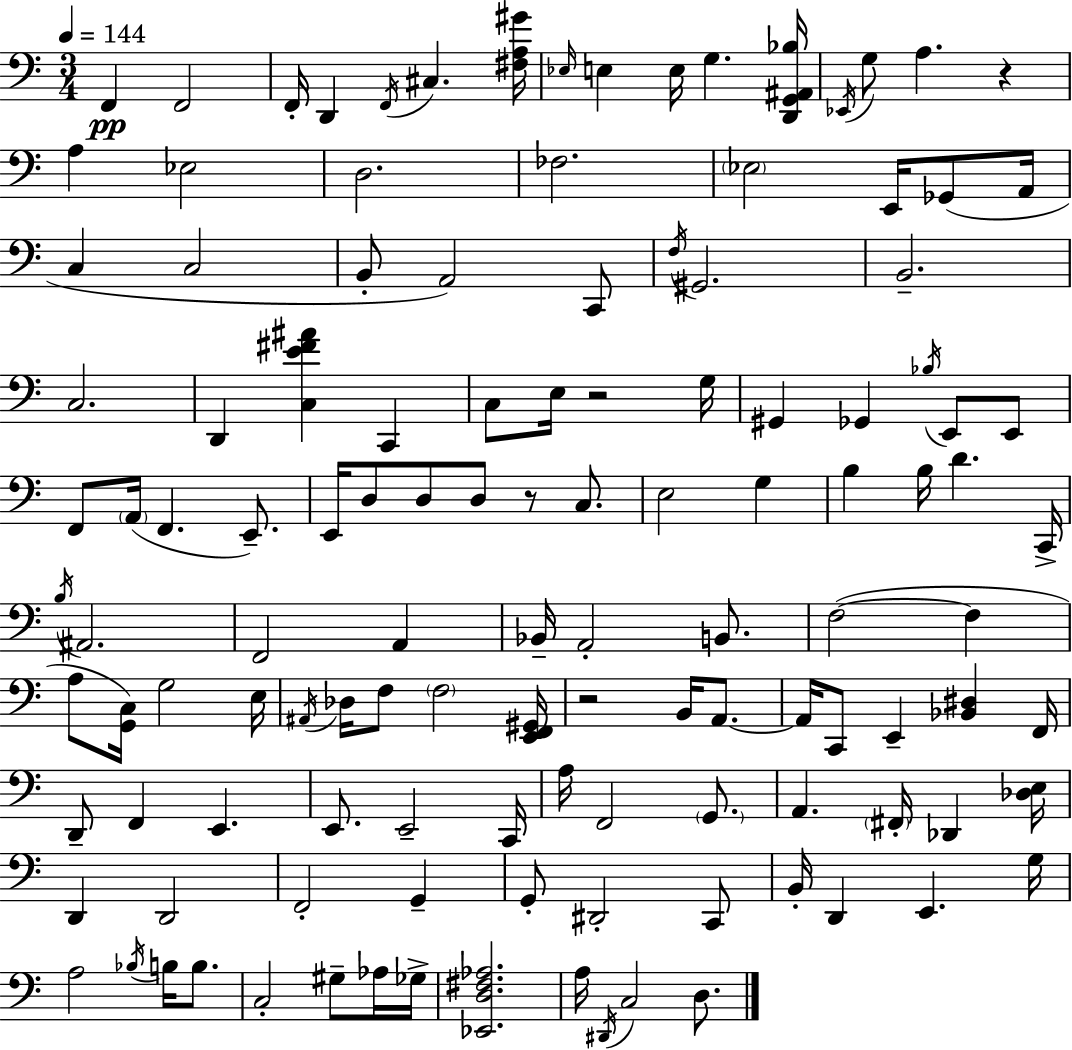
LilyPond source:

{
  \clef bass
  \numericTimeSignature
  \time 3/4
  \key c \major
  \tempo 4 = 144
  f,4\pp f,2 | f,16-. d,4 \acciaccatura { f,16 } cis4. <fis a gis'>16 | \grace { ees16 } e4 e16 g4. <d, g, ais, bes>16 | \acciaccatura { ees,16 } g8 a4. r4 | \break a4 ees2 | d2. | fes2. | \parenthesize ees2 e,16 ges,8( a,16 | \break c4 c2 | b,8-. a,2) c,8 | \acciaccatura { f16 } gis,2. | b,2.-- | \break c2. | d,4 <c e' fis' ais'>4 c,4 | c8 e16 r2 g16 | gis,4 ges,4 \acciaccatura { bes16 } e,8 e,8 | \break f,8 \parenthesize a,16( f,4. e,8.--) | e,16 d8 d8 d8 r8 c8. | e2 g4 | b4 b16 d'4. c,16-> | \break \acciaccatura { b16 } ais,2. | f,2 a,4 | bes,16-- a,2-. b,8. | f2~( f4 | \break a8 <g, c>16) g2 e16 | \acciaccatura { ais,16 } des16 f8 \parenthesize f2 <e, f, gis,>16 | r2 b,16 a,8.~ | a,16 c,8 e,4-- <bes, dis>4 f,16 | \break d,8-- f,4 e,4. | e,8. e,2-- c,16 | a16 f,2 \parenthesize g,8. | a,4. \parenthesize fis,16-. des,4 <des e>16 | \break d,4 d,2 | f,2-. g,4-- | g,8-. dis,2-. c,8 | b,16-. d,4 e,4. g16 | \break a2 \acciaccatura { bes16 } b16 b8. | c2-. gis8-- aes16 ges16-> | <ees, d fis aes>2. | a16 \acciaccatura { dis,16 } c2 d8. | \break \bar "|."
}